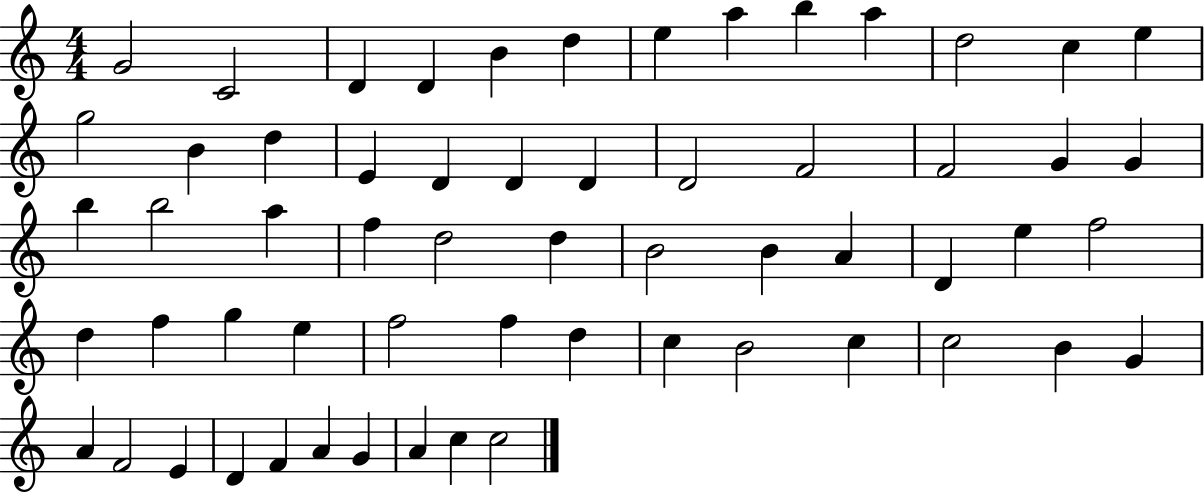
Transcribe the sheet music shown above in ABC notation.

X:1
T:
M:4/4
L:1/8
K:C
G4 C4 | D2 D2 B2 d2 | e2 a2 b2 a2 | d4 c2 e2 |
g4 B2 d2 | E2 D2 D2 D2 | D4 F4 | F4 G2 G2 |
b2 b4 a2 | f2 d4 d2 | B4 B2 A2 | D2 e2 f4 |
d2 f2 g2 e2 | f4 f2 d2 | c2 B4 c2 | c4 B2 G2 |
A2 F4 E2 | D2 F2 A2 G2 | A2 c2 c4 |]